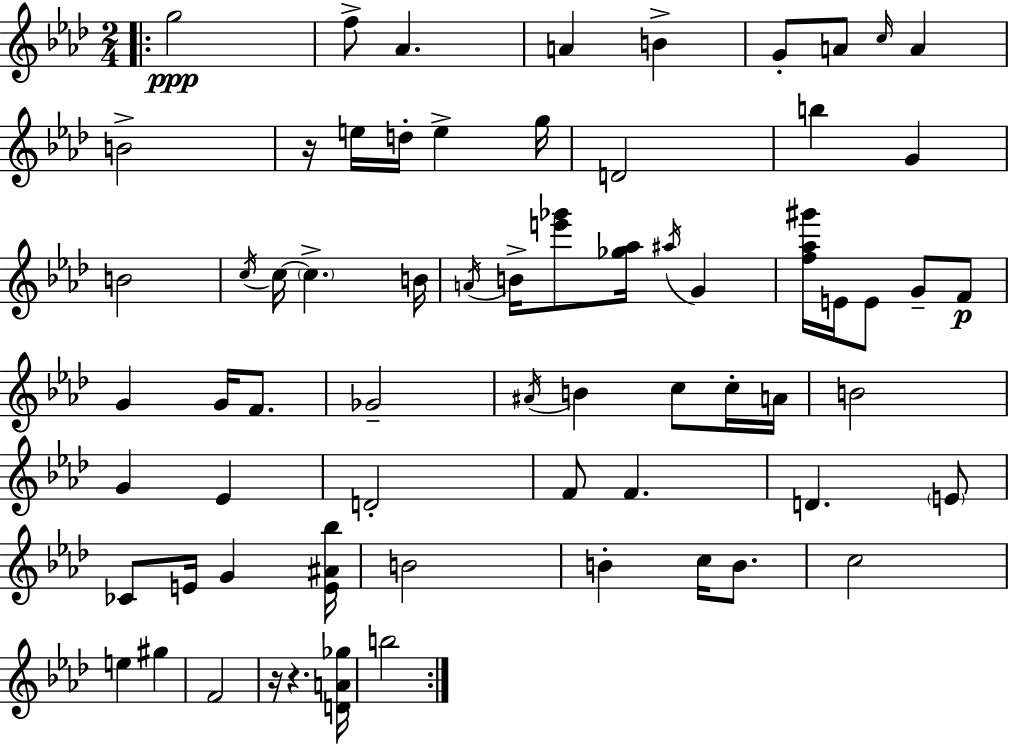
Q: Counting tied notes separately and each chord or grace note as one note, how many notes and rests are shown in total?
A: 67